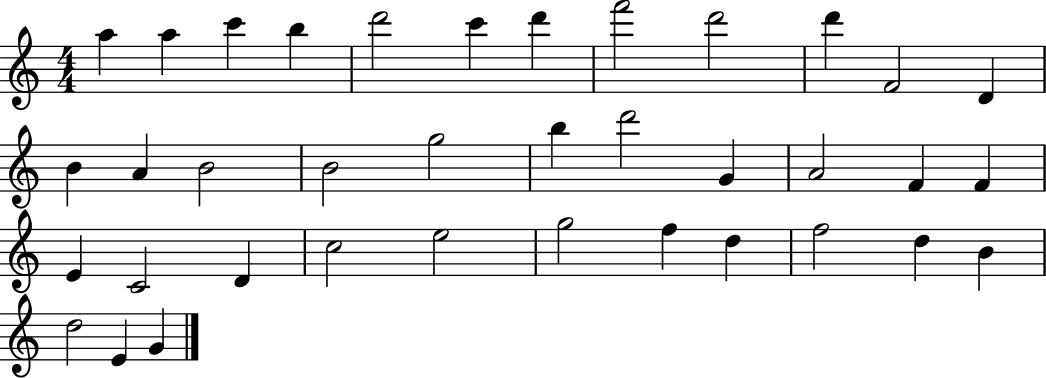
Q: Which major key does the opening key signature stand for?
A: C major